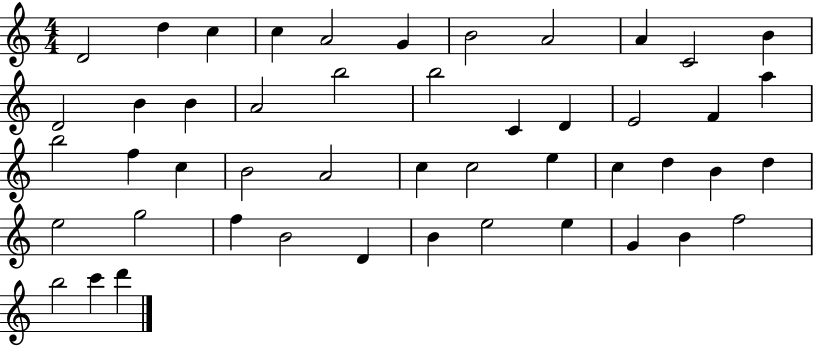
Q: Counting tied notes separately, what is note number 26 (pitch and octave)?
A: B4